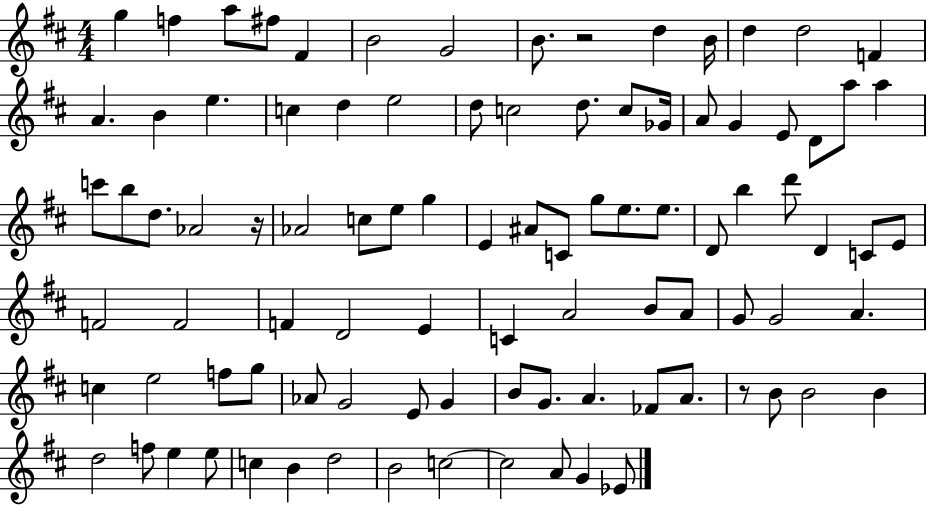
G5/q F5/q A5/e F#5/e F#4/q B4/h G4/h B4/e. R/h D5/q B4/s D5/q D5/h F4/q A4/q. B4/q E5/q. C5/q D5/q E5/h D5/e C5/h D5/e. C5/e Gb4/s A4/e G4/q E4/e D4/e A5/e A5/q C6/e B5/e D5/e. Ab4/h R/s Ab4/h C5/e E5/e G5/q E4/q A#4/e C4/e G5/e E5/e. E5/e. D4/e B5/q D6/e D4/q C4/e E4/e F4/h F4/h F4/q D4/h E4/q C4/q A4/h B4/e A4/e G4/e G4/h A4/q. C5/q E5/h F5/e G5/e Ab4/e G4/h E4/e G4/q B4/e G4/e. A4/q. Fb4/e A4/e. R/e B4/e B4/h B4/q D5/h F5/e E5/q E5/e C5/q B4/q D5/h B4/h C5/h C5/h A4/e G4/q Eb4/e